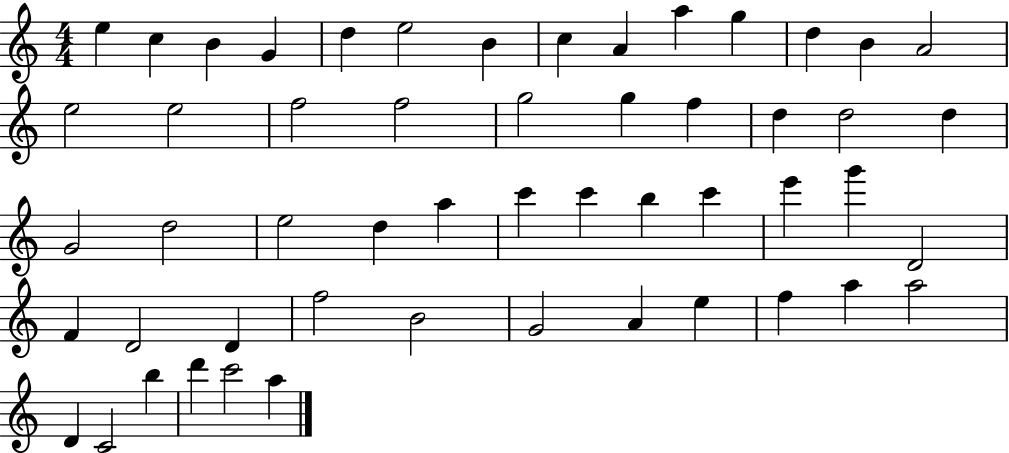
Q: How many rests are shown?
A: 0